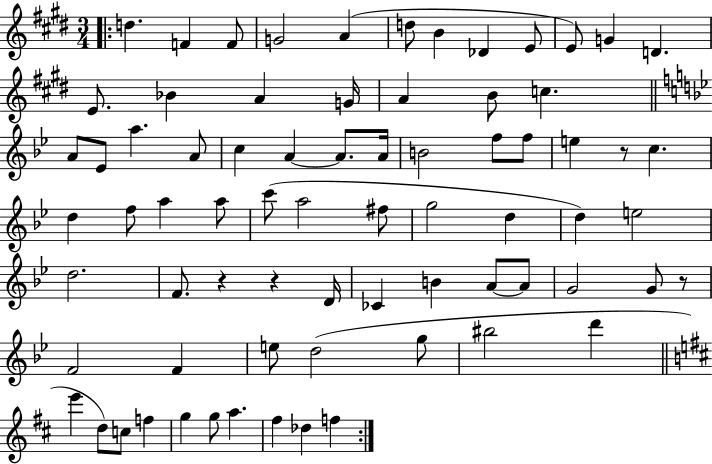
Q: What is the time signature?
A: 3/4